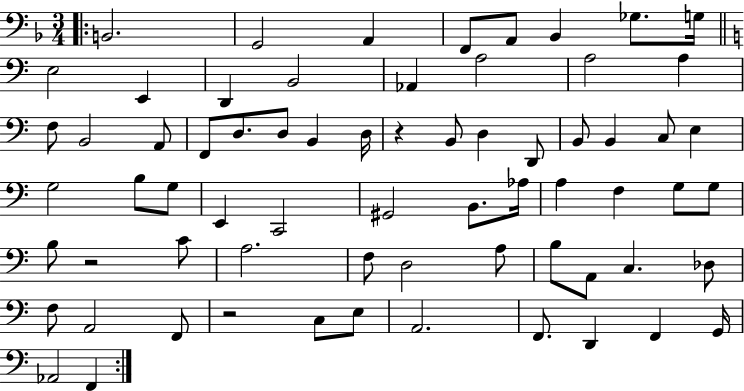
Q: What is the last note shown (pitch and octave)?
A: F2